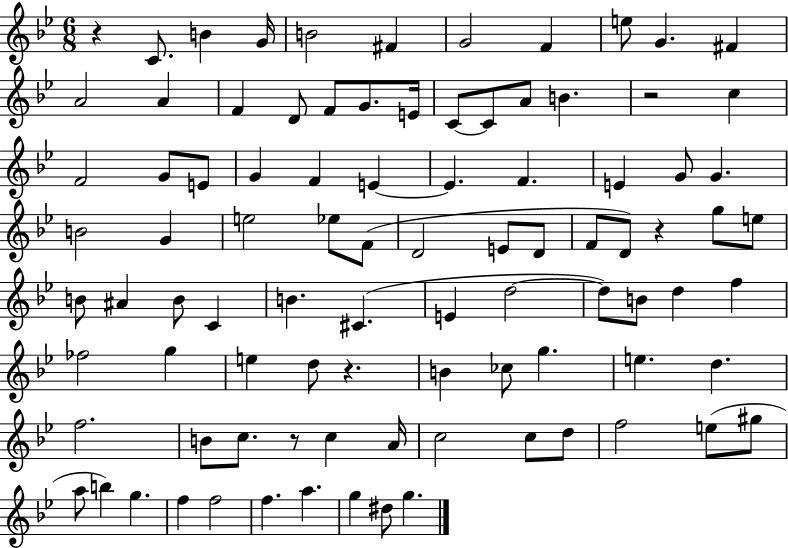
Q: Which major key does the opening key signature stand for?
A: Bb major